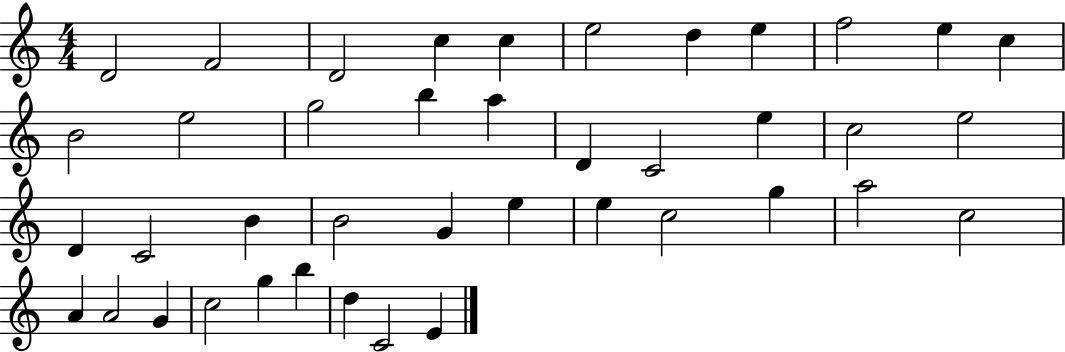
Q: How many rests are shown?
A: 0